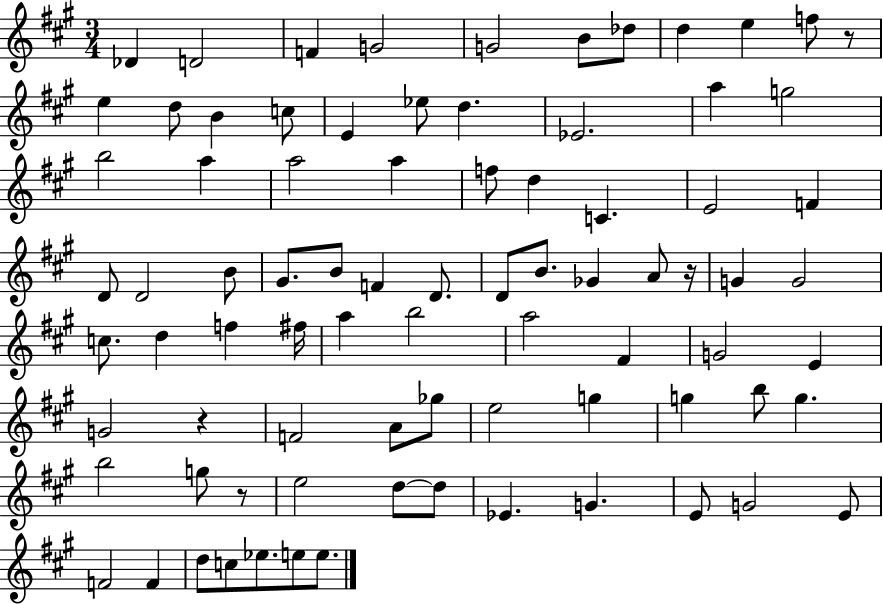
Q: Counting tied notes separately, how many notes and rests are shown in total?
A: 82